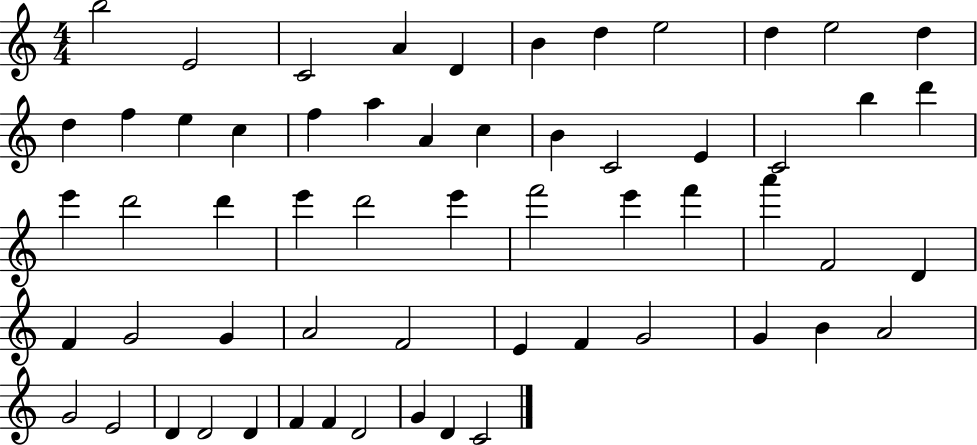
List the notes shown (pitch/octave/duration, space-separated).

B5/h E4/h C4/h A4/q D4/q B4/q D5/q E5/h D5/q E5/h D5/q D5/q F5/q E5/q C5/q F5/q A5/q A4/q C5/q B4/q C4/h E4/q C4/h B5/q D6/q E6/q D6/h D6/q E6/q D6/h E6/q F6/h E6/q F6/q A6/q F4/h D4/q F4/q G4/h G4/q A4/h F4/h E4/q F4/q G4/h G4/q B4/q A4/h G4/h E4/h D4/q D4/h D4/q F4/q F4/q D4/h G4/q D4/q C4/h